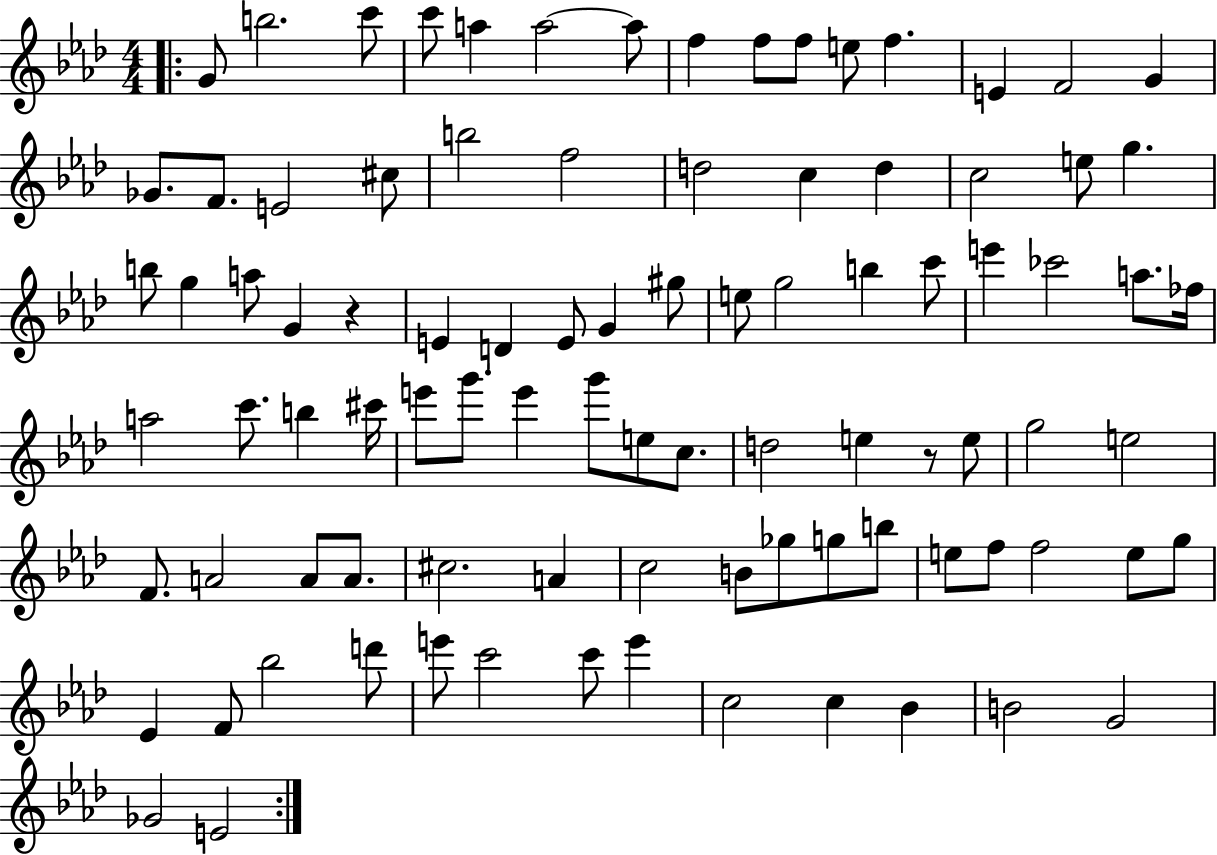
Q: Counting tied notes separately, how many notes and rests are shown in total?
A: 92